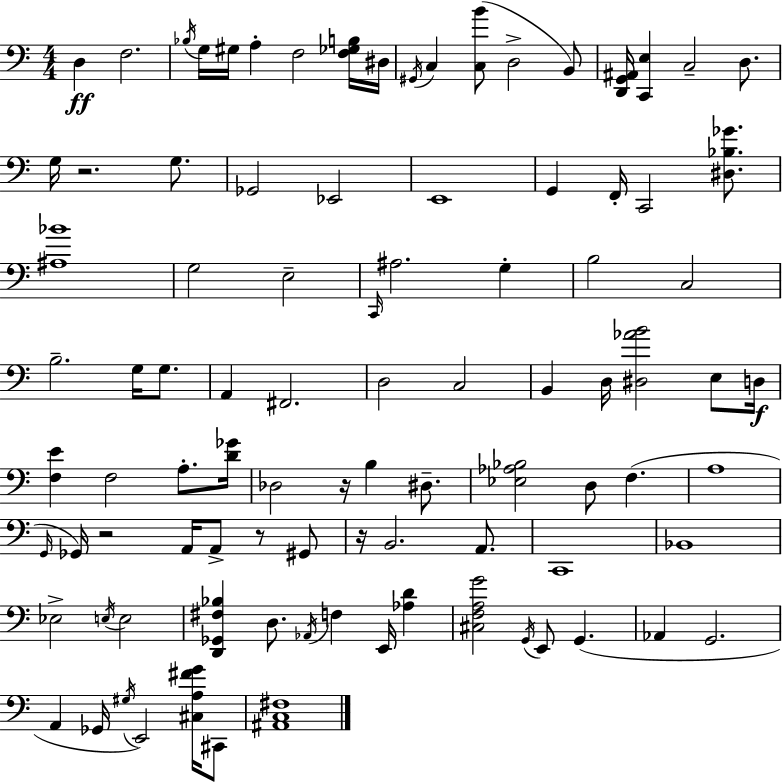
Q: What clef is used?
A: bass